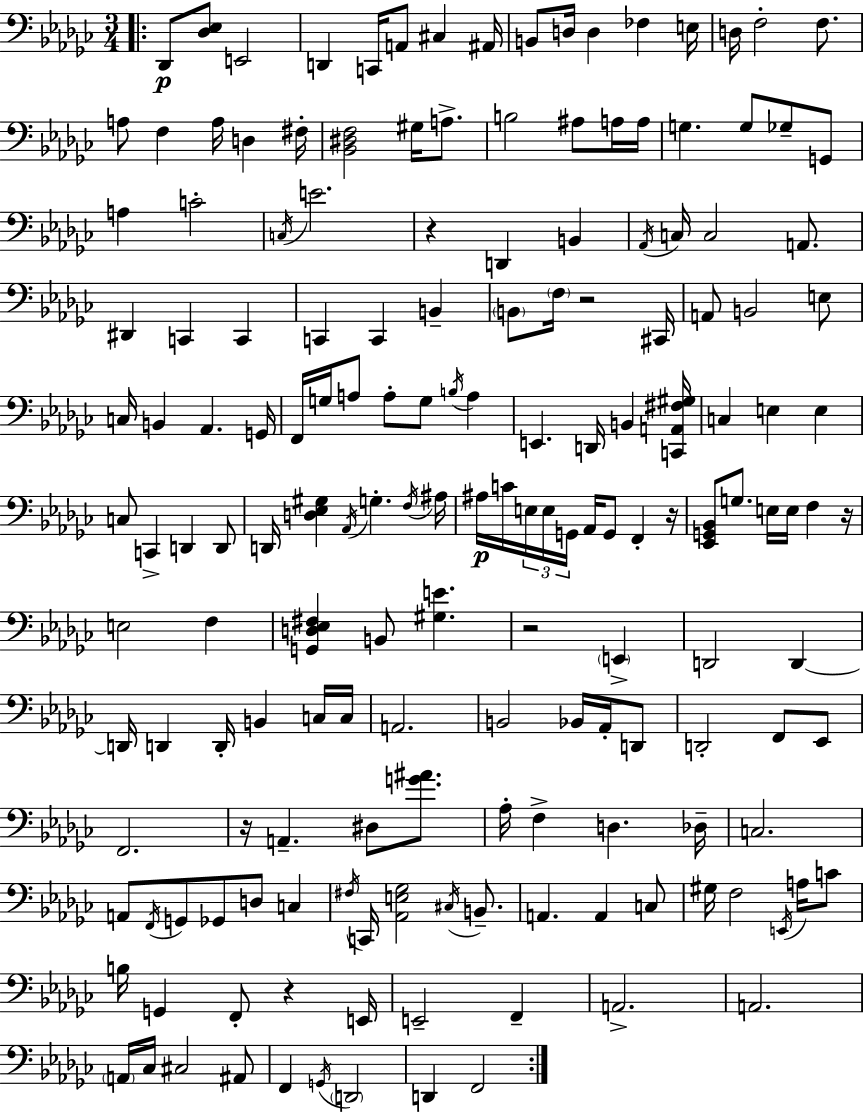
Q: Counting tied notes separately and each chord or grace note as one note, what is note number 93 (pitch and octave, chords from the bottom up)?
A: E3